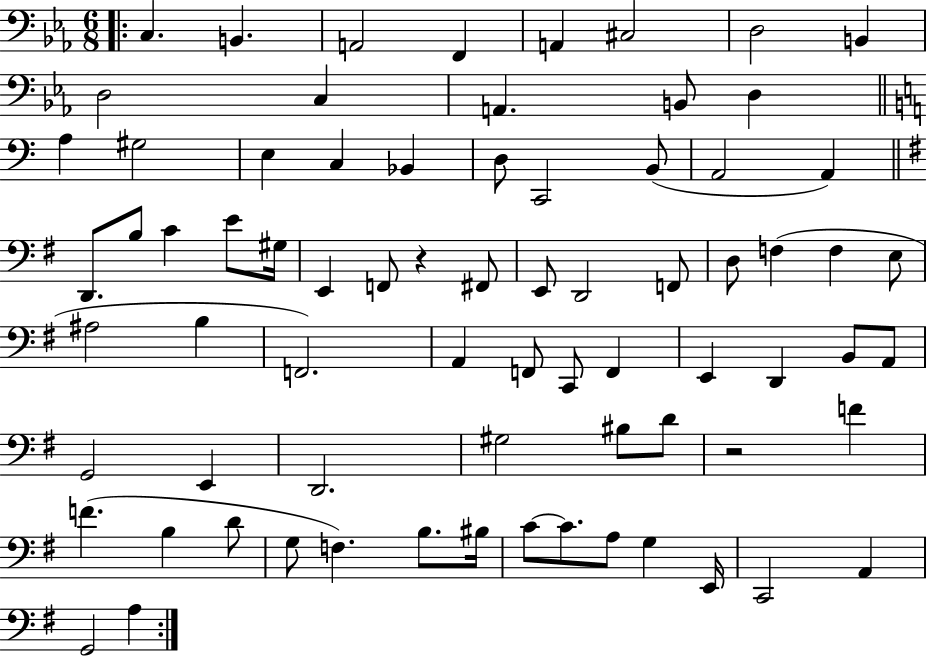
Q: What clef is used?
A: bass